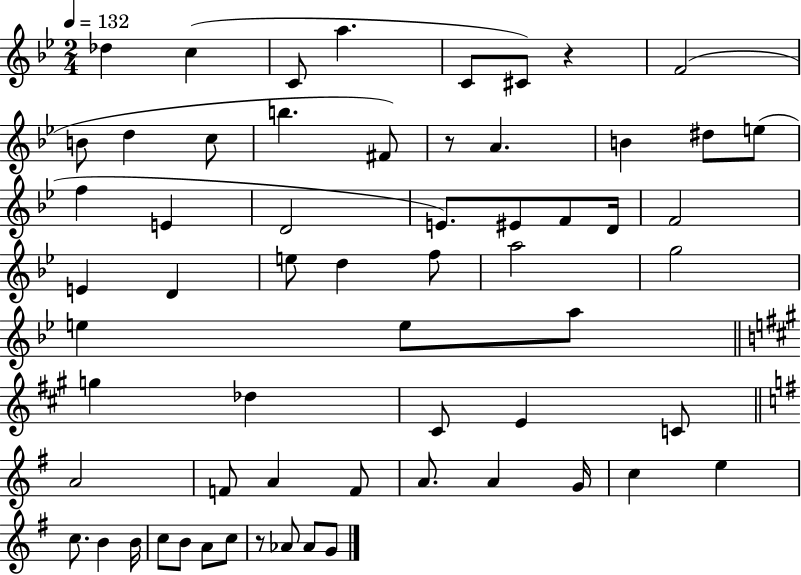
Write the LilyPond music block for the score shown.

{
  \clef treble
  \numericTimeSignature
  \time 2/4
  \key bes \major
  \tempo 4 = 132
  des''4 c''4( | c'8 a''4. | c'8 cis'8) r4 | f'2( | \break b'8 d''4 c''8 | b''4. fis'8) | r8 a'4. | b'4 dis''8 e''8( | \break f''4 e'4 | d'2 | e'8.) eis'8 f'8 d'16 | f'2 | \break e'4 d'4 | e''8 d''4 f''8 | a''2 | g''2 | \break e''4 e''8 a''8 | \bar "||" \break \key a \major g''4 des''4 | cis'8 e'4 c'8 | \bar "||" \break \key e \minor a'2 | f'8 a'4 f'8 | a'8. a'4 g'16 | c''4 e''4 | \break c''8. b'4 b'16 | c''8 b'8 a'8 c''8 | r8 aes'8 aes'8 g'8 | \bar "|."
}